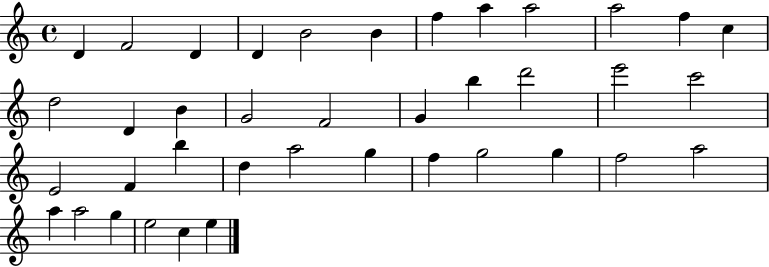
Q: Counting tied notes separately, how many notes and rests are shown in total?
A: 39